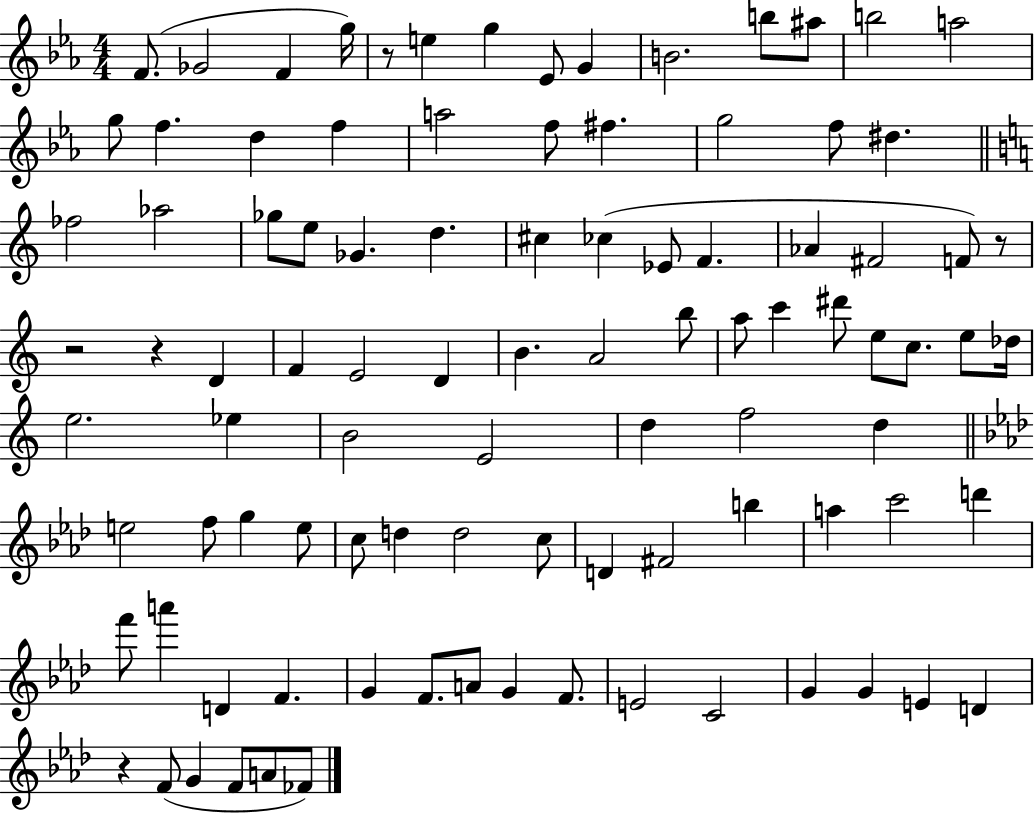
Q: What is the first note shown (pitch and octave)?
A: F4